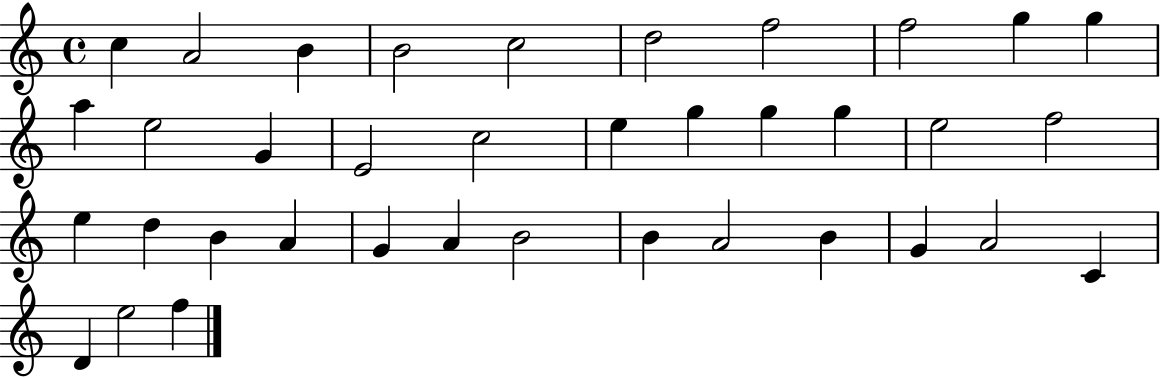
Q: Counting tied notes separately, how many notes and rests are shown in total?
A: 37